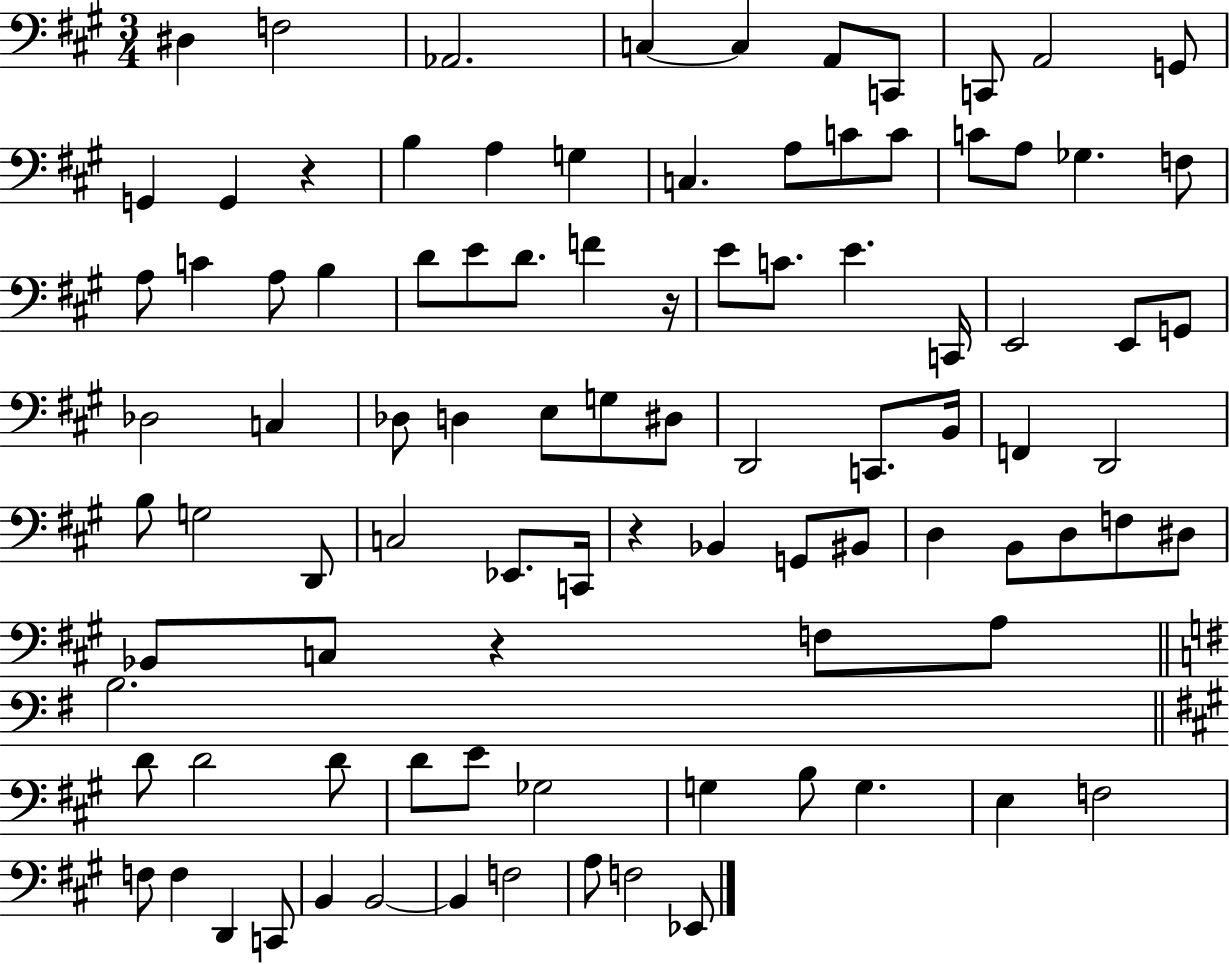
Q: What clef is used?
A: bass